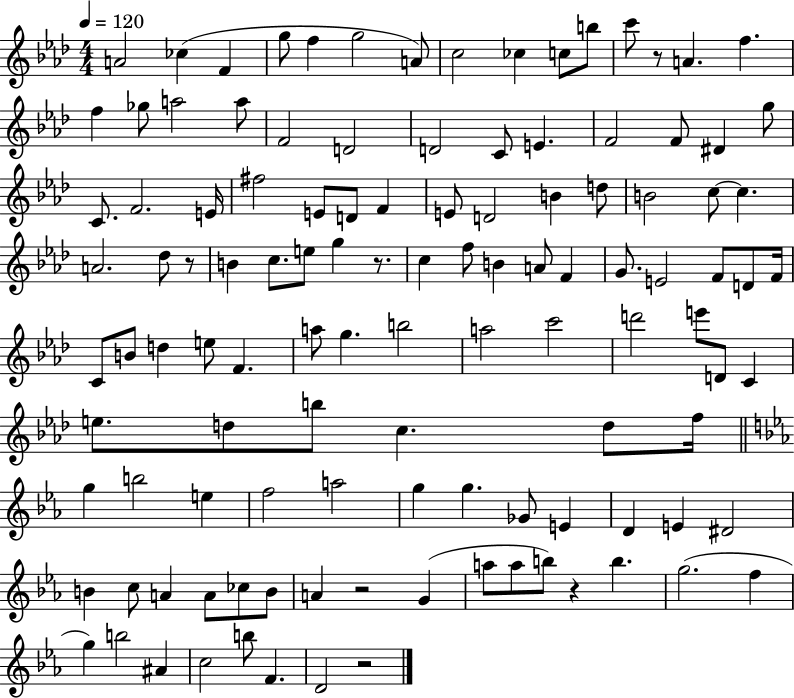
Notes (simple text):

A4/h Cb5/q F4/q G5/e F5/q G5/h A4/e C5/h Cb5/q C5/e B5/e C6/e R/e A4/q. F5/q. F5/q Gb5/e A5/h A5/e F4/h D4/h D4/h C4/e E4/q. F4/h F4/e D#4/q G5/e C4/e. F4/h. E4/s F#5/h E4/e D4/e F4/q E4/e D4/h B4/q D5/e B4/h C5/e C5/q. A4/h. Db5/e R/e B4/q C5/e. E5/e G5/q R/e. C5/q F5/e B4/q A4/e F4/q G4/e. E4/h F4/e D4/e F4/s C4/e B4/e D5/q E5/e F4/q. A5/e G5/q. B5/h A5/h C6/h D6/h E6/e D4/e C4/q E5/e. D5/e B5/e C5/q. D5/e F5/s G5/q B5/h E5/q F5/h A5/h G5/q G5/q. Gb4/e E4/q D4/q E4/q D#4/h B4/q C5/e A4/q A4/e Cb5/e B4/e A4/q R/h G4/q A5/e A5/e B5/e R/q B5/q. G5/h. F5/q G5/q B5/h A#4/q C5/h B5/e F4/q. D4/h R/h